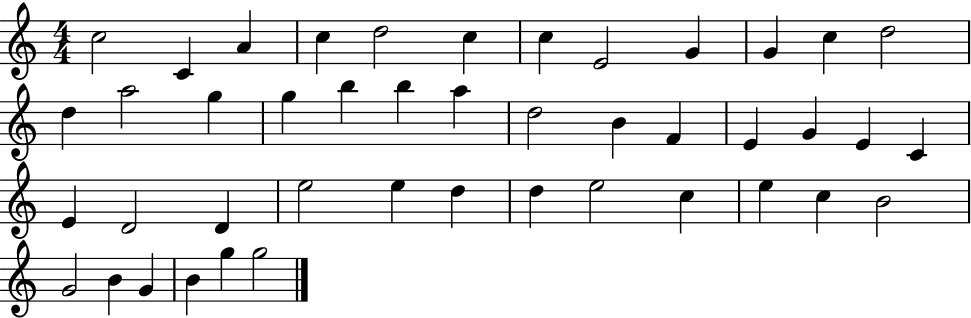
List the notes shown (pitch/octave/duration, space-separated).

C5/h C4/q A4/q C5/q D5/h C5/q C5/q E4/h G4/q G4/q C5/q D5/h D5/q A5/h G5/q G5/q B5/q B5/q A5/q D5/h B4/q F4/q E4/q G4/q E4/q C4/q E4/q D4/h D4/q E5/h E5/q D5/q D5/q E5/h C5/q E5/q C5/q B4/h G4/h B4/q G4/q B4/q G5/q G5/h